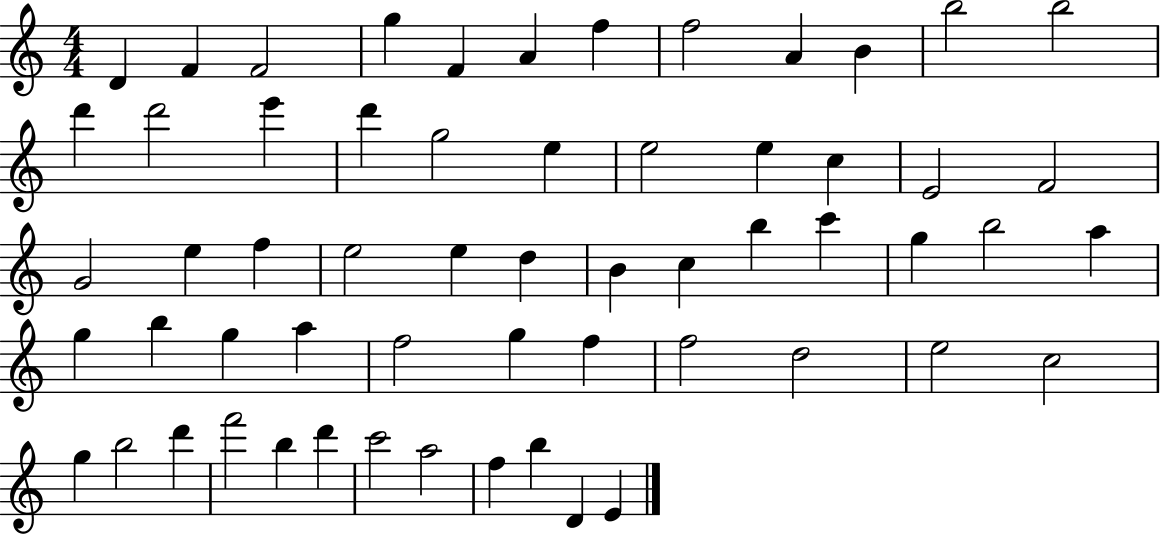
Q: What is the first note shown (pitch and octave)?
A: D4